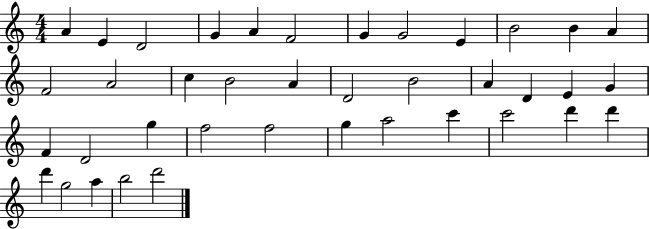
A4/q E4/q D4/h G4/q A4/q F4/h G4/q G4/h E4/q B4/h B4/q A4/q F4/h A4/h C5/q B4/h A4/q D4/h B4/h A4/q D4/q E4/q G4/q F4/q D4/h G5/q F5/h F5/h G5/q A5/h C6/q C6/h D6/q D6/q D6/q G5/h A5/q B5/h D6/h